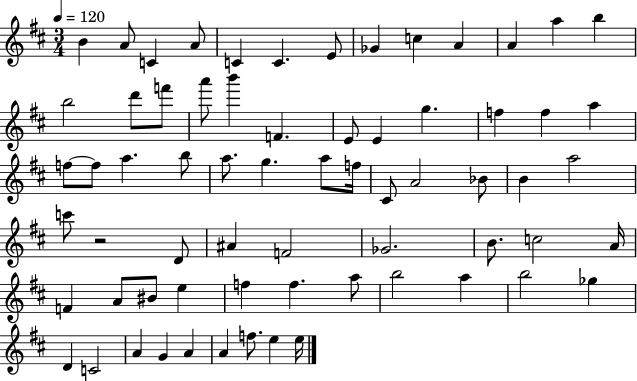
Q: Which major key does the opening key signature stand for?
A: D major